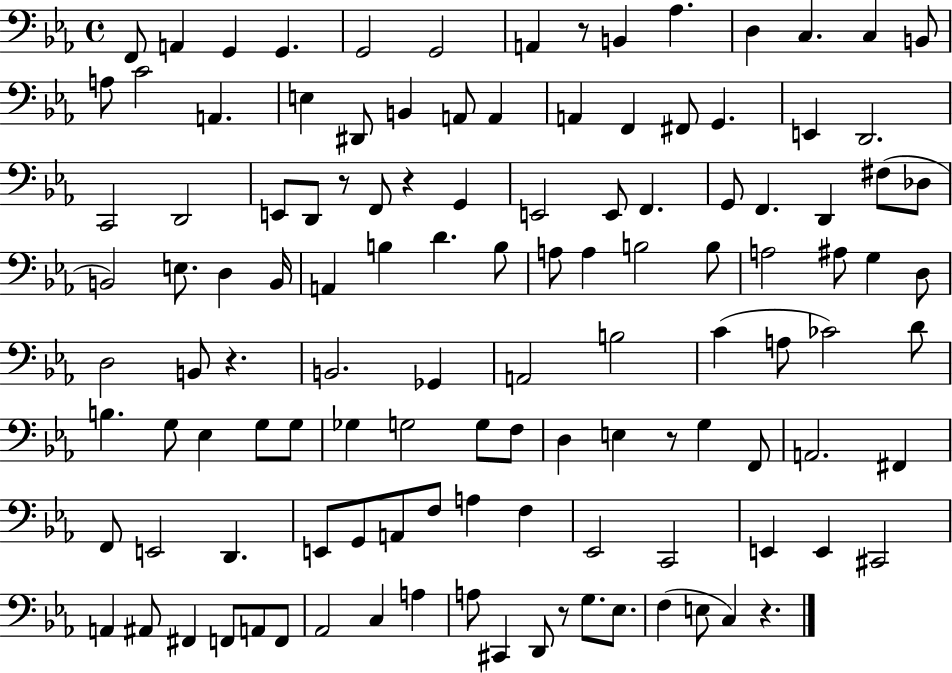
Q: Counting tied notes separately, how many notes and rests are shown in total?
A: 120